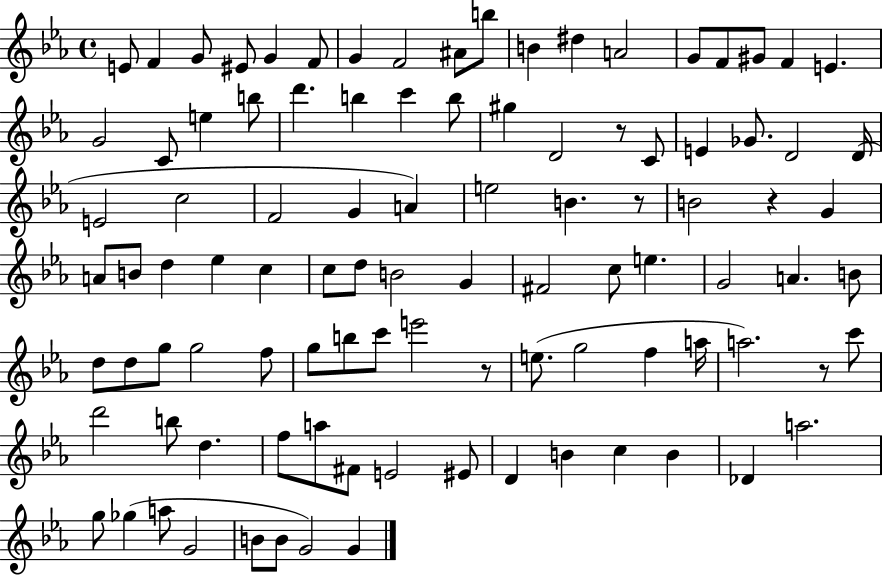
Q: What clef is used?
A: treble